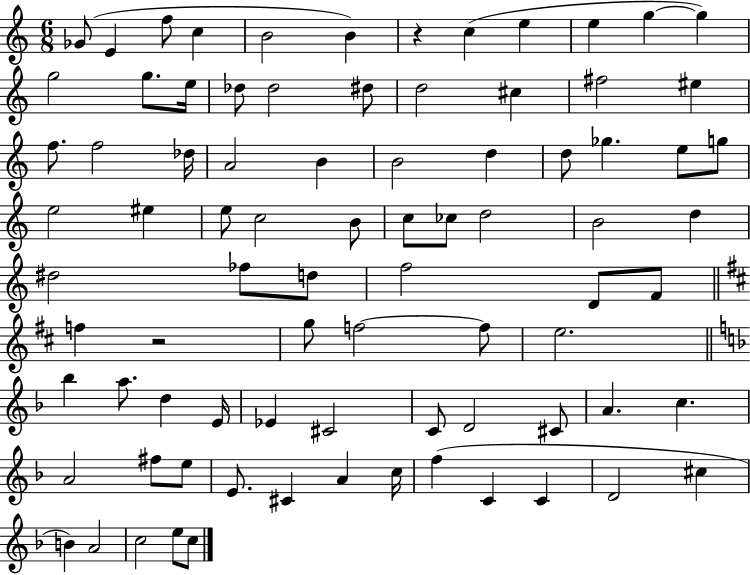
{
  \clef treble
  \numericTimeSignature
  \time 6/8
  \key c \major
  ges'8( e'4 f''8 c''4 | b'2 b'4) | r4 c''4( e''4 | e''4 g''4~ g''4) | \break g''2 g''8. e''16 | des''8 des''2 dis''8 | d''2 cis''4 | fis''2 eis''4 | \break f''8. f''2 des''16 | a'2 b'4 | b'2 d''4 | d''8 ges''4. e''8 g''8 | \break e''2 eis''4 | e''8 c''2 b'8 | c''8 ces''8 d''2 | b'2 d''4 | \break dis''2 fes''8 d''8 | f''2 d'8 f'8 | \bar "||" \break \key d \major f''4 r2 | g''8 f''2~ f''8 | e''2. | \bar "||" \break \key d \minor bes''4 a''8. d''4 e'16 | ees'4 cis'2 | c'8 d'2 cis'8 | a'4. c''4. | \break a'2 fis''8 e''8 | e'8. cis'4 a'4 c''16 | f''4( c'4 c'4 | d'2 cis''4 | \break b'4) a'2 | c''2 e''8 c''8 | \bar "|."
}